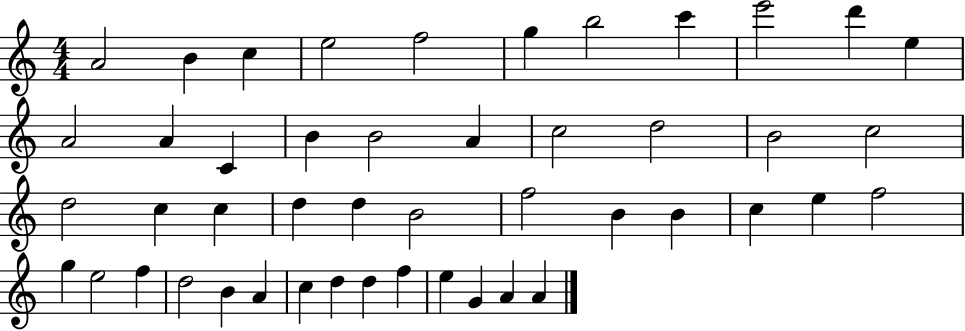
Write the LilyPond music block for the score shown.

{
  \clef treble
  \numericTimeSignature
  \time 4/4
  \key c \major
  a'2 b'4 c''4 | e''2 f''2 | g''4 b''2 c'''4 | e'''2 d'''4 e''4 | \break a'2 a'4 c'4 | b'4 b'2 a'4 | c''2 d''2 | b'2 c''2 | \break d''2 c''4 c''4 | d''4 d''4 b'2 | f''2 b'4 b'4 | c''4 e''4 f''2 | \break g''4 e''2 f''4 | d''2 b'4 a'4 | c''4 d''4 d''4 f''4 | e''4 g'4 a'4 a'4 | \break \bar "|."
}